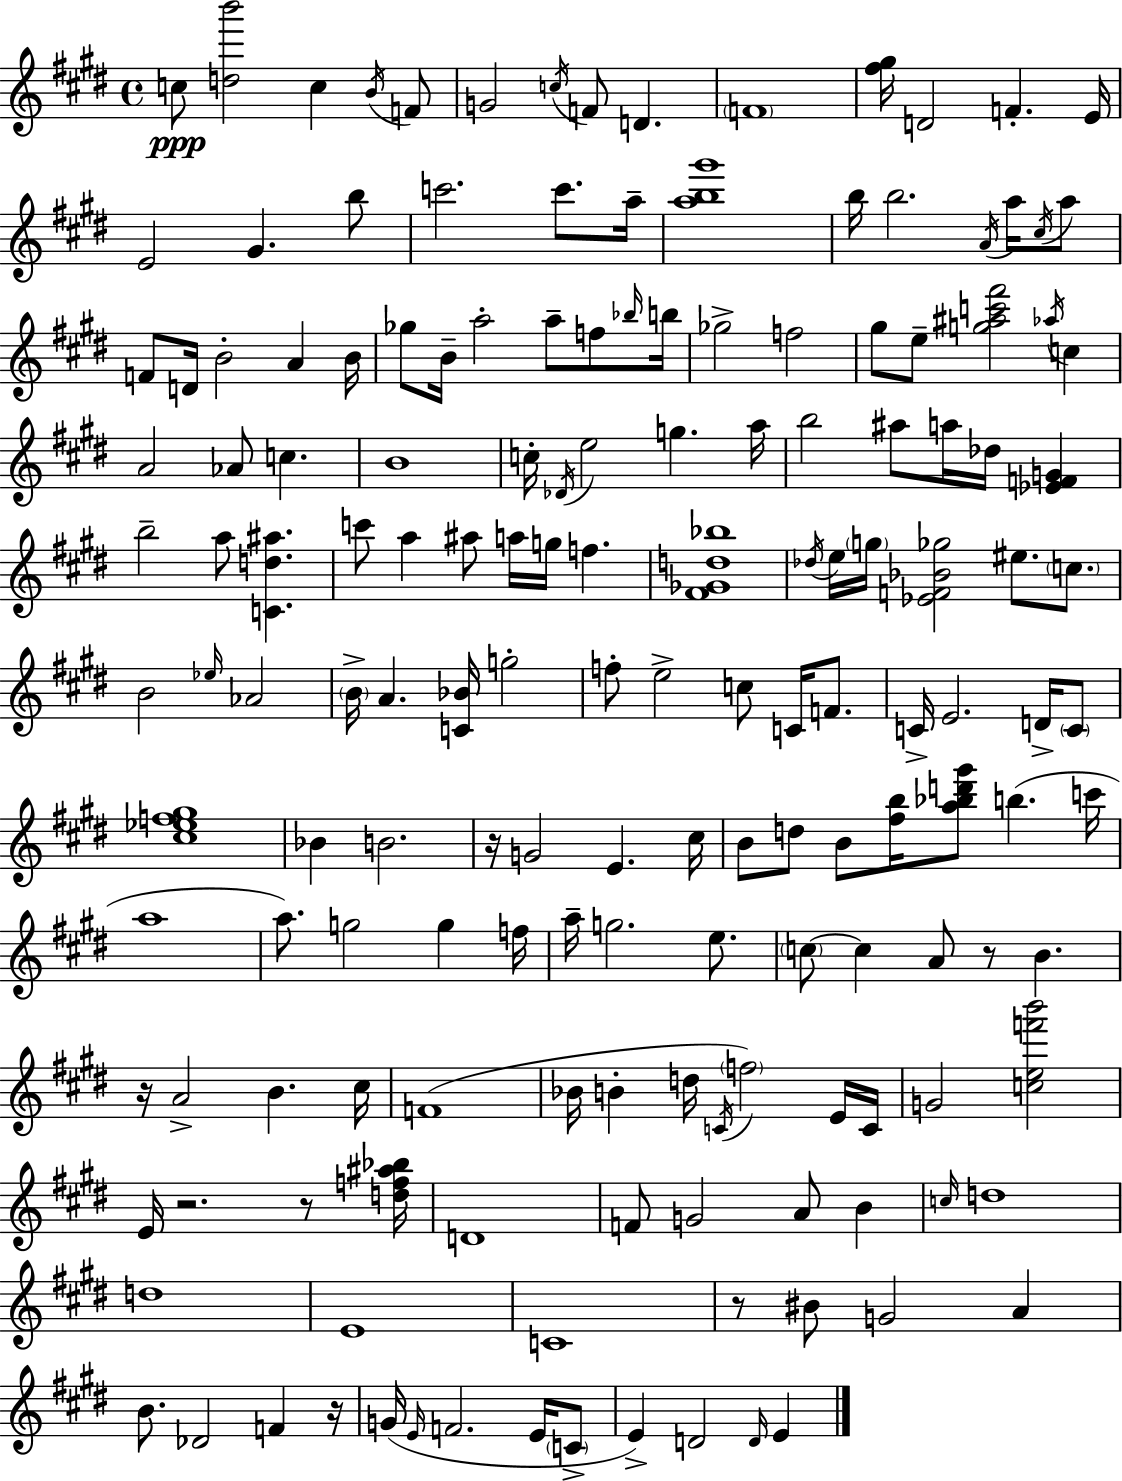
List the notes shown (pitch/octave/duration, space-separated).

C5/e [D5,B6]/h C5/q {B4/s} F4/e G4/h {C5/s} F4/e D4/q. F4/w [F#5,G#5]/s D4/h F4/q. E4/s E4/h G#4/q. B5/e C6/h. C6/e. A5/s [A5,B5,G#6]/w B5/s B5/h. {A4/s} A5/s {C#5/s} A5/e F4/e D4/s B4/h A4/q B4/s Gb5/e B4/s A5/h A5/e F5/e {Bb5/s} B5/s Gb5/h F5/h G#5/e E5/e [G5,A#5,C6,F#6]/h {Ab5/s} C5/q A4/h Ab4/e C5/q. B4/w C5/s {Db4/s} E5/h G5/q. A5/s B5/h A#5/e A5/s Db5/s [Eb4,F4,G4]/q B5/h A5/e [C4,D5,A#5]/q. C6/e A5/q A#5/e A5/s G5/s F5/q. [F#4,Gb4,D5,Bb5]/w {Db5/s} E5/s G5/s [Eb4,F4,Bb4,Gb5]/h E#5/e. C5/e. B4/h {Eb5/s} Ab4/h B4/s A4/q. [C4,Bb4]/s G5/h F5/e E5/h C5/e C4/s F4/e. C4/s E4/h. D4/s C4/e [C#5,Eb5,F5,G#5]/w Bb4/q B4/h. R/s G4/h E4/q. C#5/s B4/e D5/e B4/e [F#5,B5]/s [A5,Bb5,D6,G#6]/e B5/q. C6/s A5/w A5/e. G5/h G5/q F5/s A5/s G5/h. E5/e. C5/e C5/q A4/e R/e B4/q. R/s A4/h B4/q. C#5/s F4/w Bb4/s B4/q D5/s {C4/s} F5/h E4/s C4/s G4/h [C5,E5,F6,B6]/h E4/s R/h. R/e [D5,F5,A#5,Bb5]/s D4/w F4/e G4/h A4/e B4/q {C5/s} D5/w D5/w E4/w C4/w R/e B#4/e G4/h A4/q B4/e. Db4/h F4/q R/s G4/s {E4/s} F4/h. E4/s C4/e E4/q D4/h {D4/s} E4/q